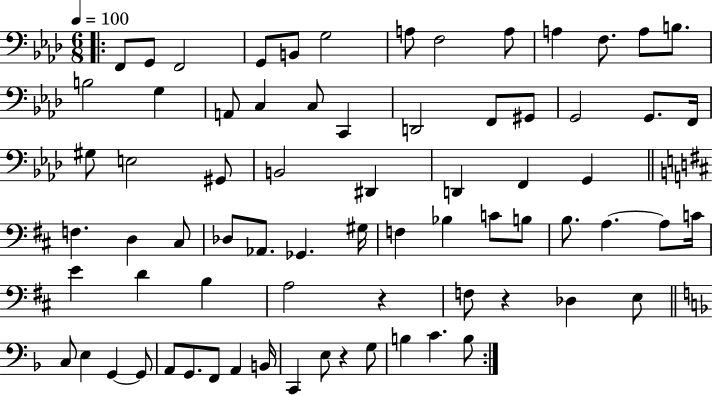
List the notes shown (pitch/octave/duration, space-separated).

F2/e G2/e F2/h G2/e B2/e G3/h A3/e F3/h A3/e A3/q F3/e. A3/e B3/e. B3/h G3/q A2/e C3/q C3/e C2/q D2/h F2/e G#2/e G2/h G2/e. F2/s G#3/e E3/h G#2/e B2/h D#2/q D2/q F2/q G2/q F3/q. D3/q C#3/e Db3/e Ab2/e. Gb2/q. G#3/s F3/q Bb3/q C4/e B3/e B3/e. A3/q. A3/e C4/s E4/q D4/q B3/q A3/h R/q F3/e R/q Db3/q E3/e C3/e E3/q G2/q G2/e A2/e G2/e. F2/e A2/q B2/s C2/q E3/e R/q G3/e B3/q C4/q. B3/e